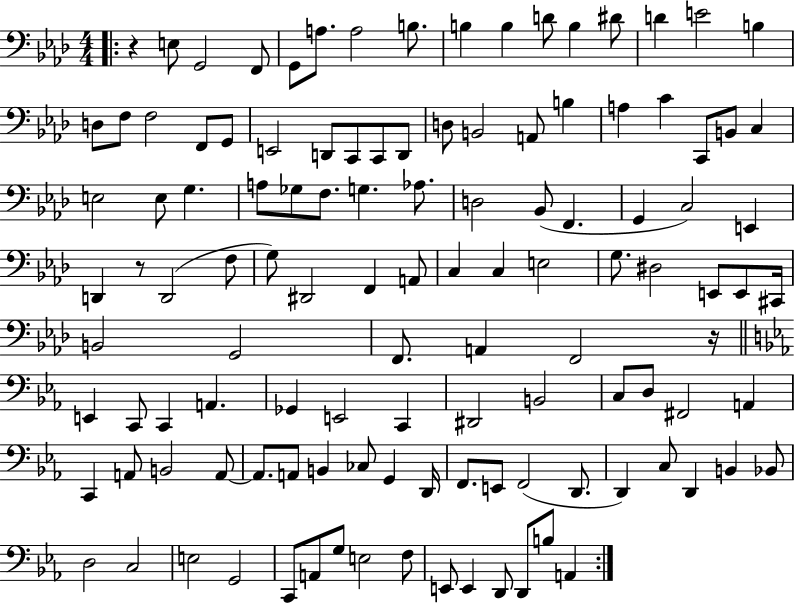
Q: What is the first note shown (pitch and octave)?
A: E3